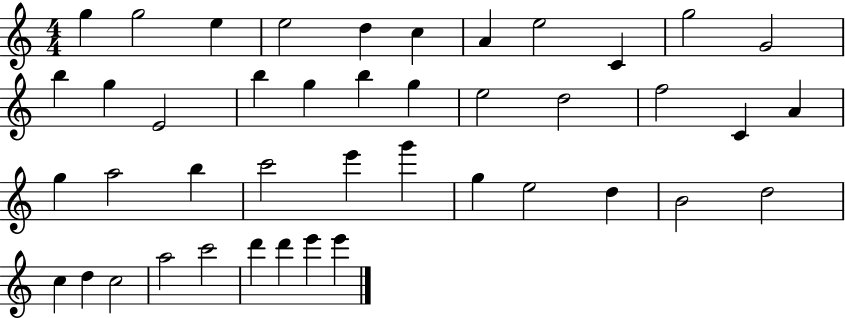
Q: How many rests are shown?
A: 0